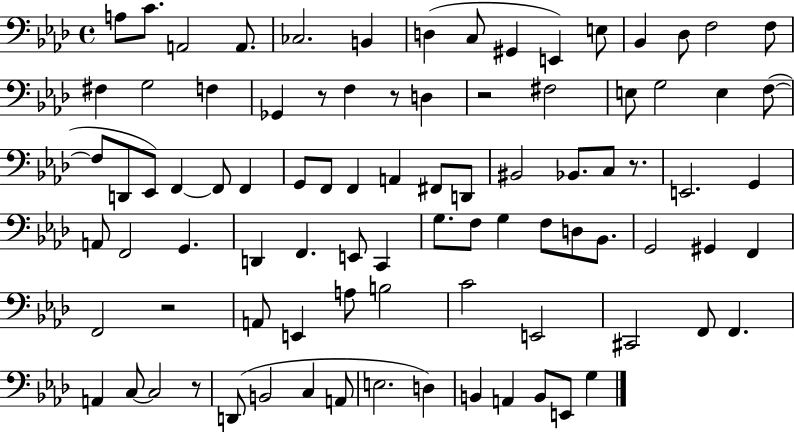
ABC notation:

X:1
T:
M:C
L:1/8
K:Ab clef=bass
=A, C3/2 =A,,4 =A,,3/2 | _C,6 =B,,2 | (=D,2 C, ^G,,2 =E,,2) =E, | B,,2 D, F,4 F, |
^F,2 G,4 =F,2 | _G,,2 z F,2 z =D,2 | z4 ^F,4 | =E, G,4 =E,2 (F,- |
F, =D,, E,,) F,,2- F,, F,,2 | G,, F,, F,,2 =A,,2 ^F,, =D,, | ^B,,4 _B,,3/2 C, z3/2 | =E,,6 G,,2 |
=A,, F,,4 G,,3 | =D,,2 F,,3 =E,, C,,2 | G,3/2 F, G,2 F, =D, B,,3/2 | G,,4 ^G,,2 F,,2 |
F,,4 z4 | =A,, =E,,2 =A, =B,4 | C4 =E,,4 | ^C,,4 F,, F,,3 |
=A,,2 C,- C,4 z | (=D,, =B,,4 C,2 =A,, | =E,6 =D,2) | =B,,2 =A,,2 =B,, =E,, G,2 |]